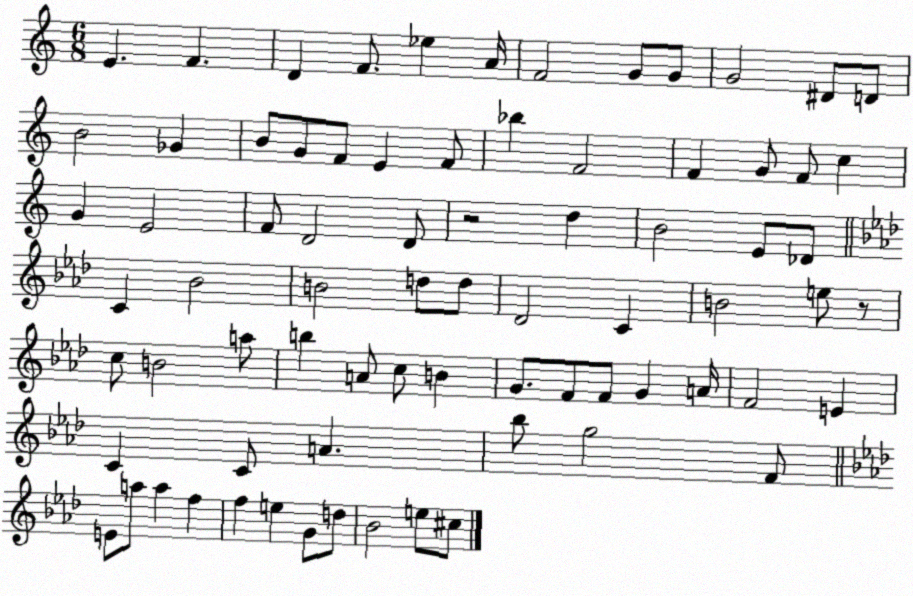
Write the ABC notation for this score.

X:1
T:
M:6/8
L:1/8
K:C
E3 F3 | D2 F3/2 _e2 A/2 | F4 G G | G4 ^D =D |
B4 _G2 | B G F E2 F | _b2 F4 | F2 G F c2 |
G2 E4 | F D4 D | z4 d2 | B4 E _D ||
K:Fm
C2 B4 | =B4 =d =d | D4 C2 | =B4 =e z |
c =B4 =a | =b2 =A c =B2 | G3/2 F F G2 =A/2 | F4 =E2 |
C2 C =A3 | b g4 F ||
K:Ab
=E =a =a2 f2 | f2 =e2 G =d | B4 =e ^c |]